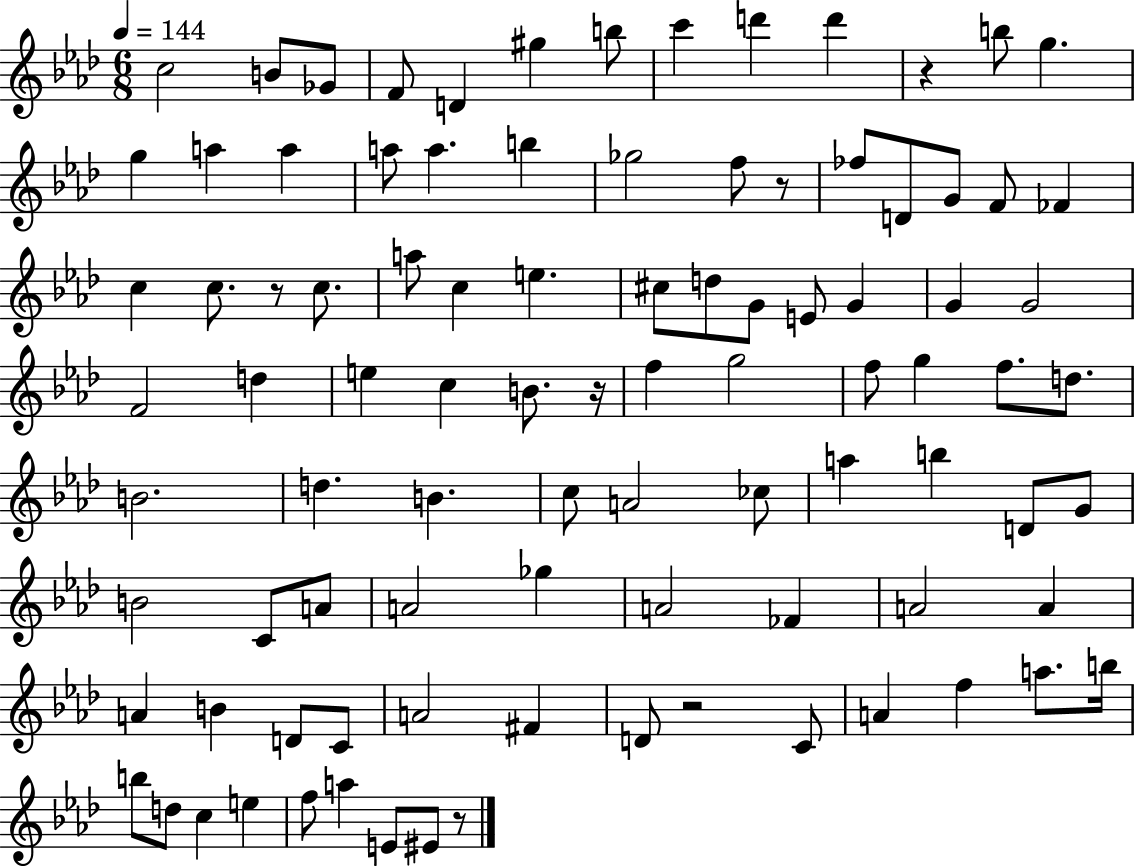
{
  \clef treble
  \numericTimeSignature
  \time 6/8
  \key aes \major
  \tempo 4 = 144
  c''2 b'8 ges'8 | f'8 d'4 gis''4 b''8 | c'''4 d'''4 d'''4 | r4 b''8 g''4. | \break g''4 a''4 a''4 | a''8 a''4. b''4 | ges''2 f''8 r8 | fes''8 d'8 g'8 f'8 fes'4 | \break c''4 c''8. r8 c''8. | a''8 c''4 e''4. | cis''8 d''8 g'8 e'8 g'4 | g'4 g'2 | \break f'2 d''4 | e''4 c''4 b'8. r16 | f''4 g''2 | f''8 g''4 f''8. d''8. | \break b'2. | d''4. b'4. | c''8 a'2 ces''8 | a''4 b''4 d'8 g'8 | \break b'2 c'8 a'8 | a'2 ges''4 | a'2 fes'4 | a'2 a'4 | \break a'4 b'4 d'8 c'8 | a'2 fis'4 | d'8 r2 c'8 | a'4 f''4 a''8. b''16 | \break b''8 d''8 c''4 e''4 | f''8 a''4 e'8 eis'8 r8 | \bar "|."
}